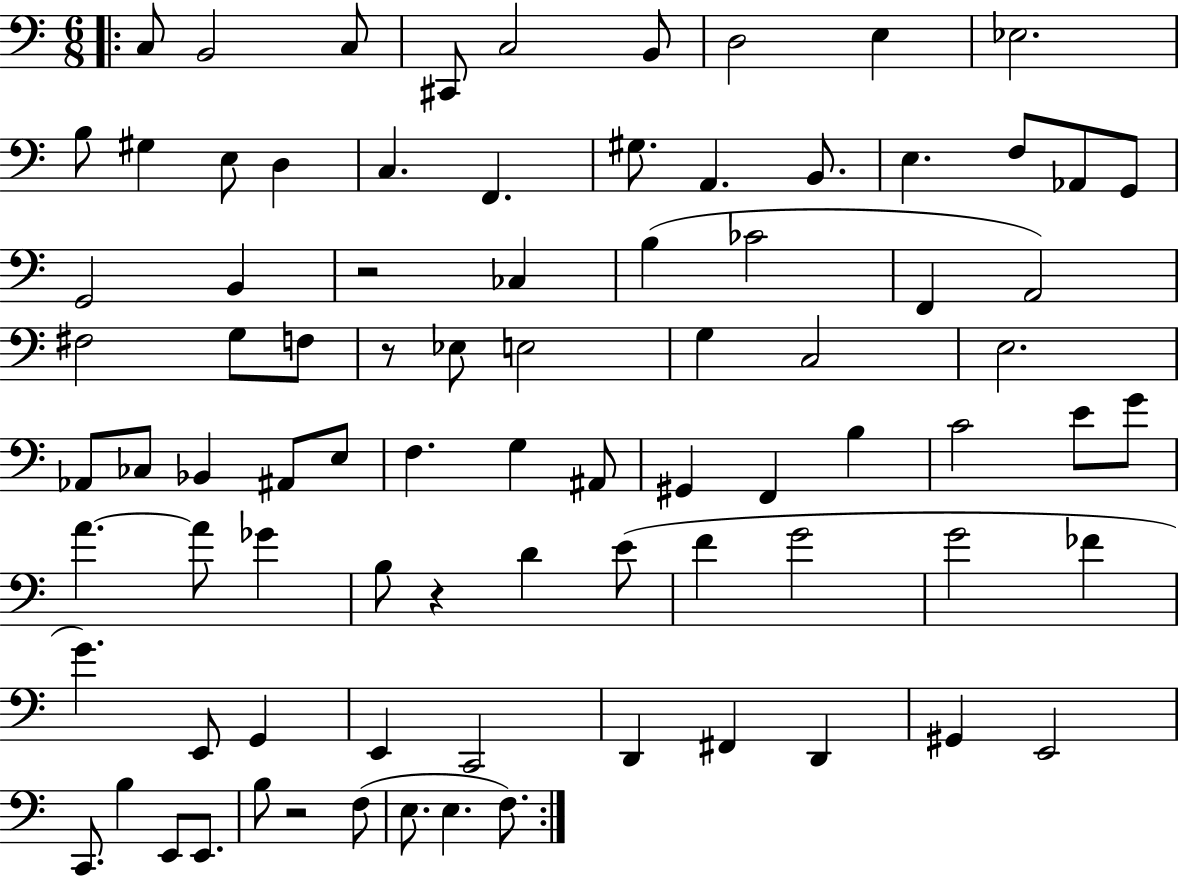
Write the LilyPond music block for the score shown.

{
  \clef bass
  \numericTimeSignature
  \time 6/8
  \key c \major
  \repeat volta 2 { \bar ".|:" c8 b,2 c8 | cis,8 c2 b,8 | d2 e4 | ees2. | \break b8 gis4 e8 d4 | c4. f,4. | gis8. a,4. b,8. | e4. f8 aes,8 g,8 | \break g,2 b,4 | r2 ces4 | b4( ces'2 | f,4 a,2) | \break fis2 g8 f8 | r8 ees8 e2 | g4 c2 | e2. | \break aes,8 ces8 bes,4 ais,8 e8 | f4. g4 ais,8 | gis,4 f,4 b4 | c'2 e'8 g'8 | \break a'4.~ a'8 ges'4 | b8 r4 d'4 e'8( | f'4 g'2 | g'2 fes'4 | \break g'4.) e,8 g,4 | e,4 c,2 | d,4 fis,4 d,4 | gis,4 e,2 | \break c,8. b4 e,8 e,8. | b8 r2 f8( | e8. e4. f8.) | }
}